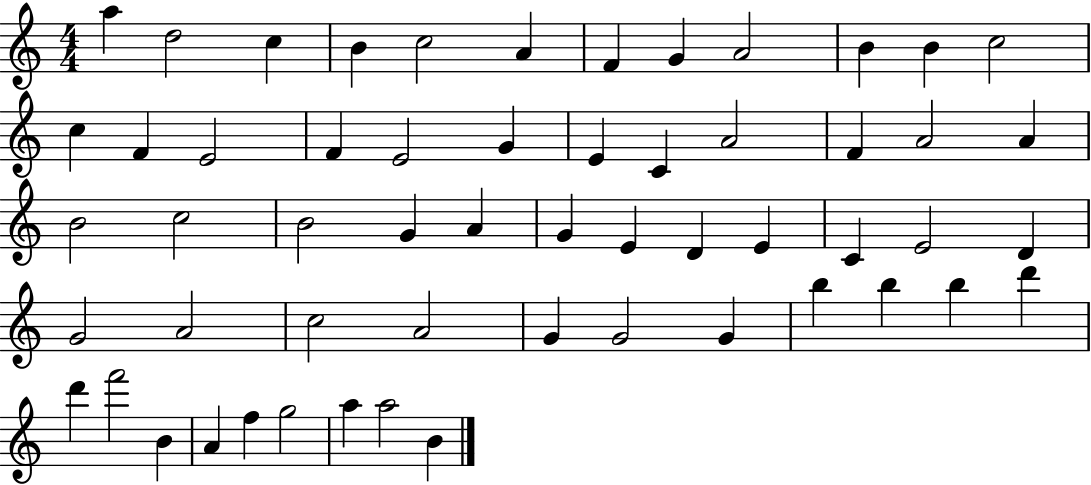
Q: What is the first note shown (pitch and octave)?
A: A5